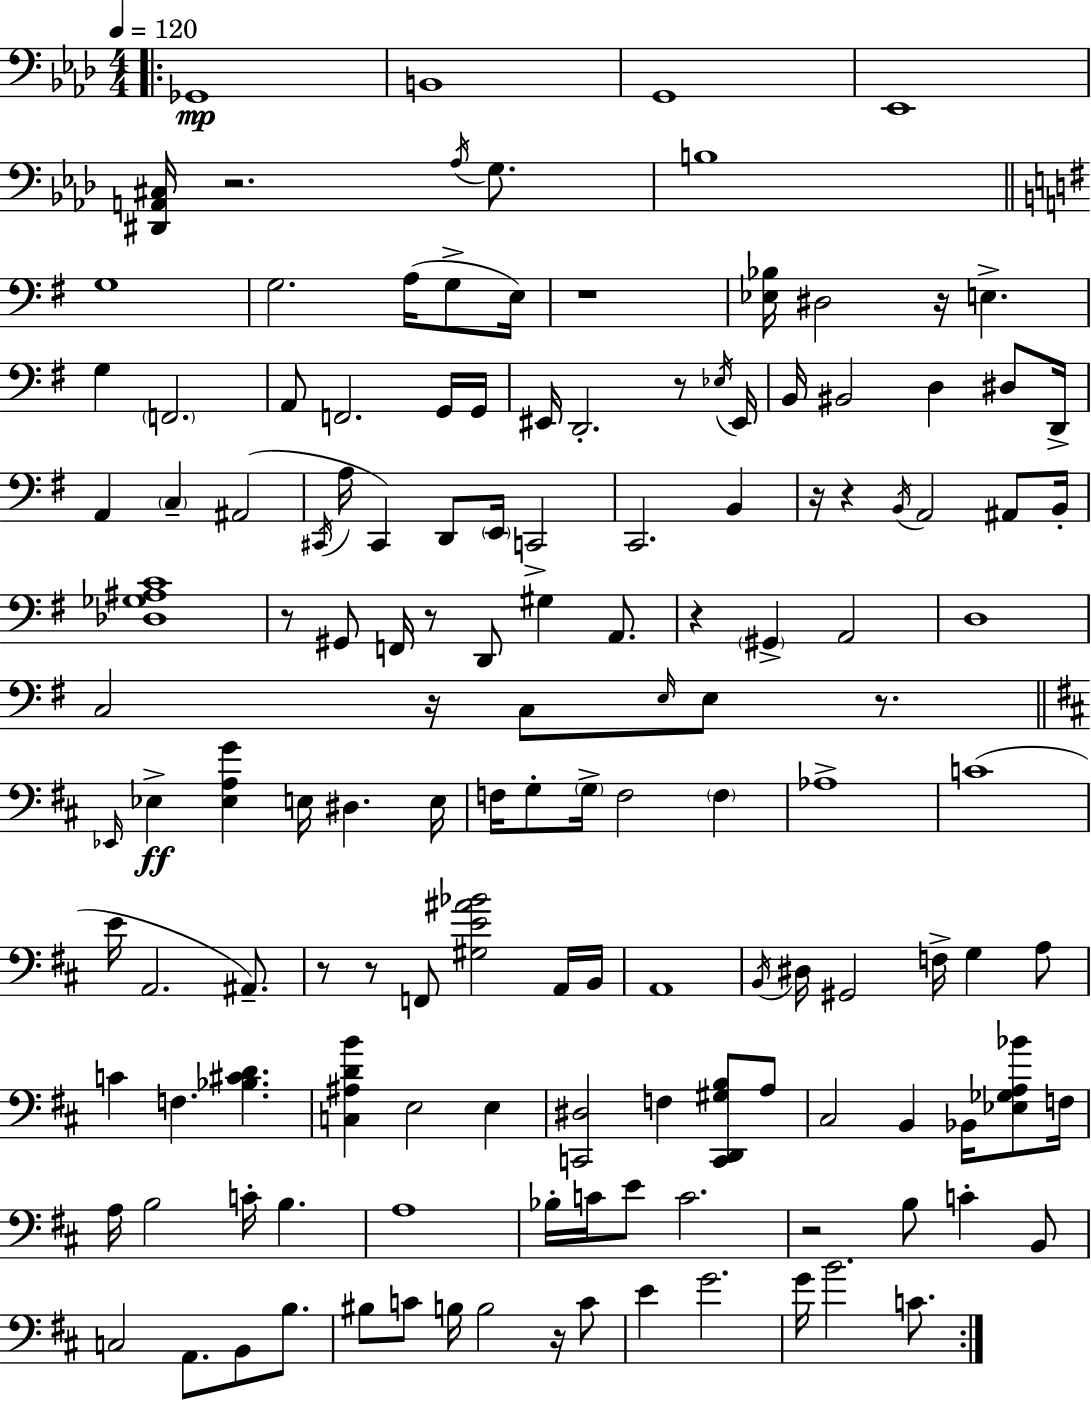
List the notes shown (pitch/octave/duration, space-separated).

Gb2/w B2/w G2/w Eb2/w [D#2,A2,C#3]/s R/h. {Ab3/s} G3/e. B3/w G3/w G3/h. A3/s G3/e E3/s R/w [Eb3,Bb3]/s D#3/h R/s E3/q. G3/q F2/h. A2/e F2/h. G2/s G2/s E#2/s D2/h. R/e {Eb3/s} E#2/s B2/s B#2/h D3/q D#3/e D2/s A2/q C3/q A#2/h {C#2/s} A3/s C#2/q D2/e E2/s C2/h C2/h. B2/q R/s R/q {B2/s} A2/h A#2/e B2/s [Db3,Gb3,A#3,C4]/w R/e G#2/e F2/s R/e D2/e G#3/q A2/e. R/q G#2/q A2/h D3/w C3/h R/s C3/e {E3/s} E3/e R/e. {Eb2/s} Eb3/q [Eb3,A3,G4]/q E3/s D#3/q. E3/s F3/s G3/e G3/s F3/h F3/q Ab3/w C4/w E4/s A2/h. A#2/e. R/e R/e F2/e [G#3,E4,A#4,Bb4]/h A2/s B2/s A2/w {B2/s} D#3/s G#2/h F3/s G3/q A3/e C4/q F3/q. [Bb3,C#4,D4]/q. [C3,A#3,D4,B4]/q E3/h E3/q [C2,D#3]/h F3/q [C2,D2,G#3,B3]/e A3/e C#3/h B2/q Bb2/s [Eb3,Gb3,A3,Bb4]/e F3/s A3/s B3/h C4/s B3/q. A3/w Bb3/s C4/s E4/e C4/h. R/h B3/e C4/q B2/e C3/h A2/e. B2/e B3/e. B#3/e C4/e B3/s B3/h R/s C4/e E4/q G4/h. G4/s B4/h. C4/e.